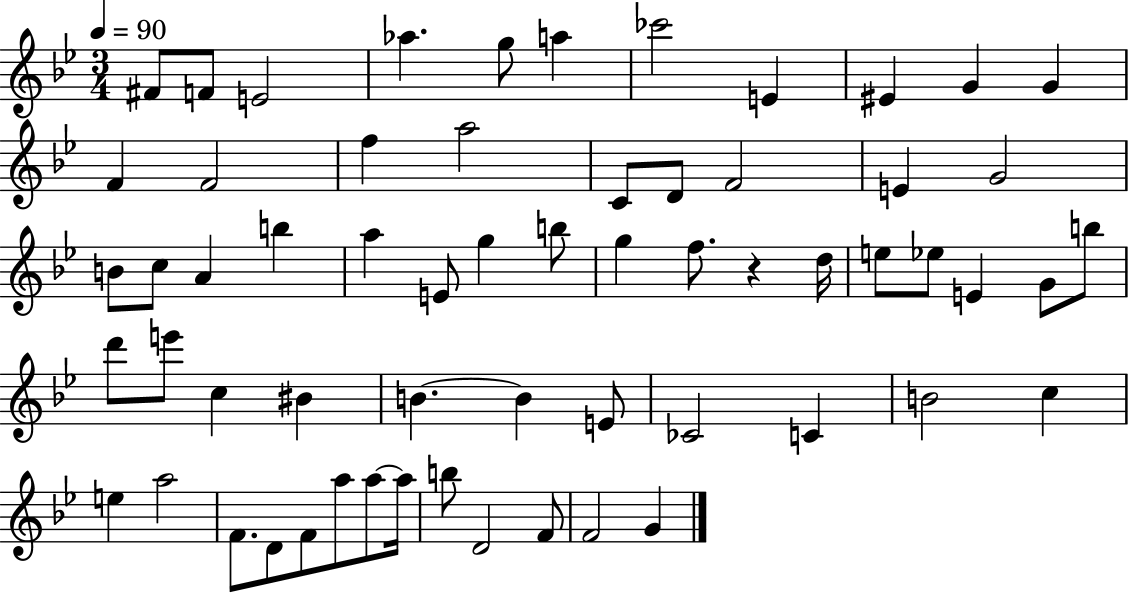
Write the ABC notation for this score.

X:1
T:
M:3/4
L:1/8
Q:1/4=90
K:Bb
^F =F =E4 | _a3 g =a2 | _c'4 =E2 | ^E2 G2 G2 |
F2 F4 | f2 a4 | C D F4 | =E2 G4 |
=B c A2 =b2 | a2 =E g2 =b | g2 f3/2 z2 d/2 | =e _e =E2 G =b |
d' =e' c2 ^B2 | =B3- =B2 =E | _C4 =C2 | =B4 c2 |
=e2 a4 | F3/2 D F a a- a/2 | =b D4 F | F4 G2 |]